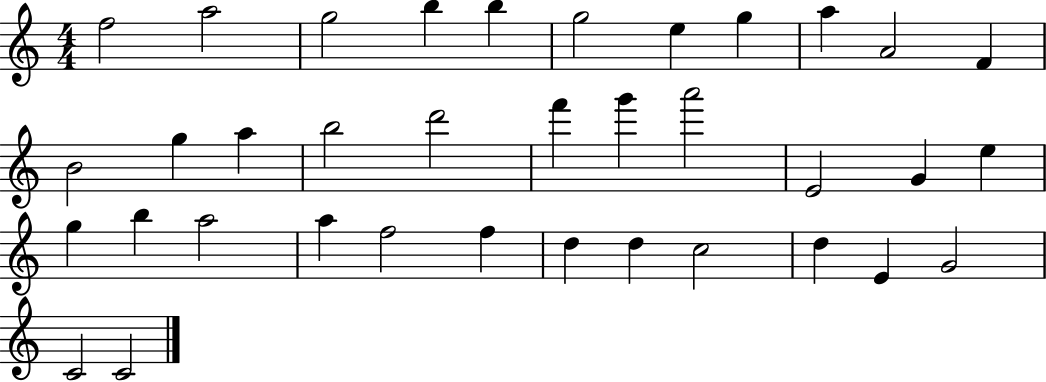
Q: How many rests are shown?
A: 0